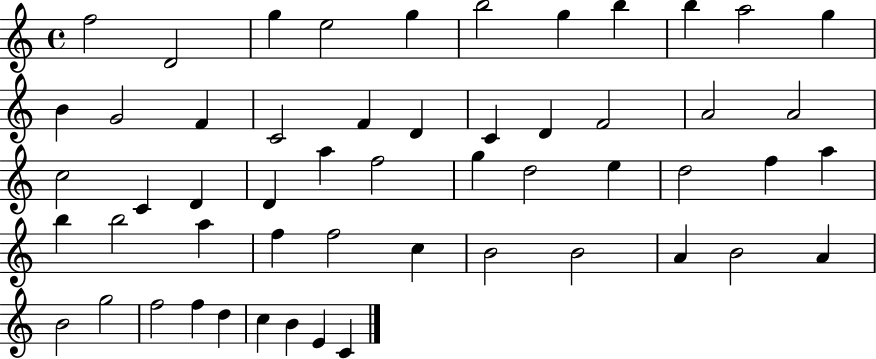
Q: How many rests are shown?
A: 0